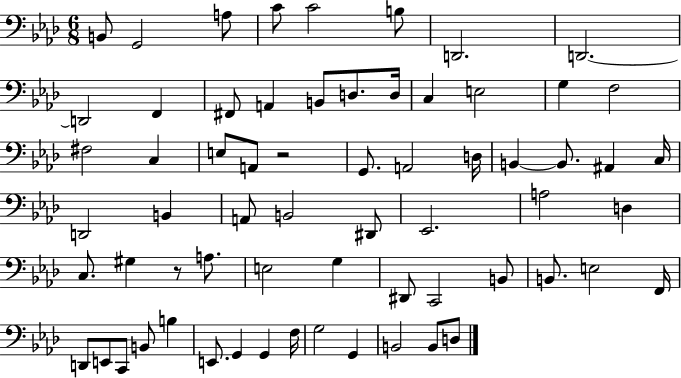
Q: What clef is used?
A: bass